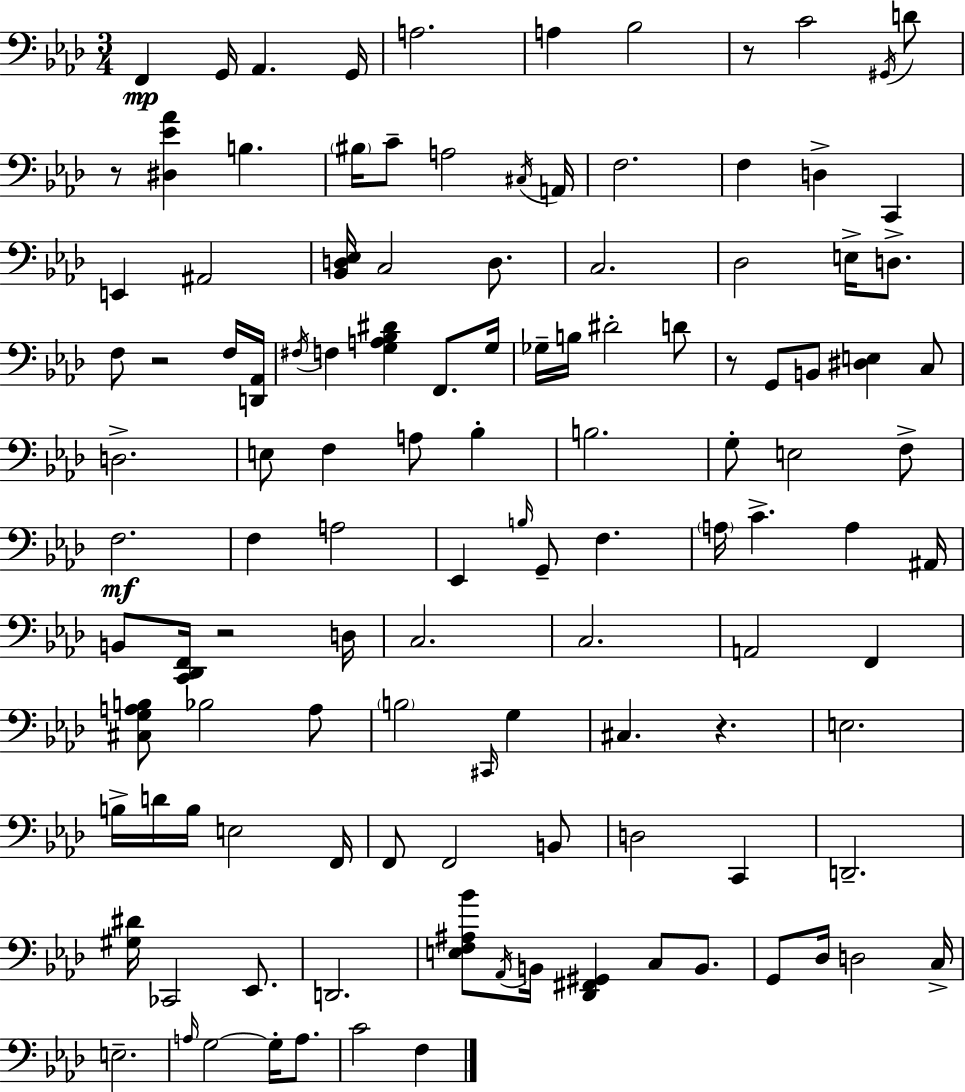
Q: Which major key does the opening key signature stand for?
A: Ab major